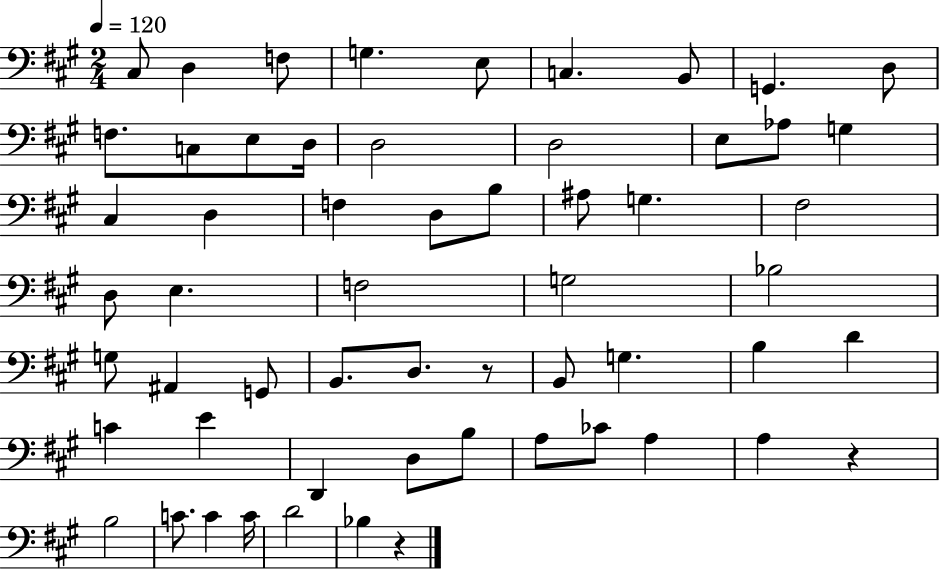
{
  \clef bass
  \numericTimeSignature
  \time 2/4
  \key a \major
  \tempo 4 = 120
  cis8 d4 f8 | g4. e8 | c4. b,8 | g,4. d8 | \break f8. c8 e8 d16 | d2 | d2 | e8 aes8 g4 | \break cis4 d4 | f4 d8 b8 | ais8 g4. | fis2 | \break d8 e4. | f2 | g2 | bes2 | \break g8 ais,4 g,8 | b,8. d8. r8 | b,8 g4. | b4 d'4 | \break c'4 e'4 | d,4 d8 b8 | a8 ces'8 a4 | a4 r4 | \break b2 | c'8. c'4 c'16 | d'2 | bes4 r4 | \break \bar "|."
}